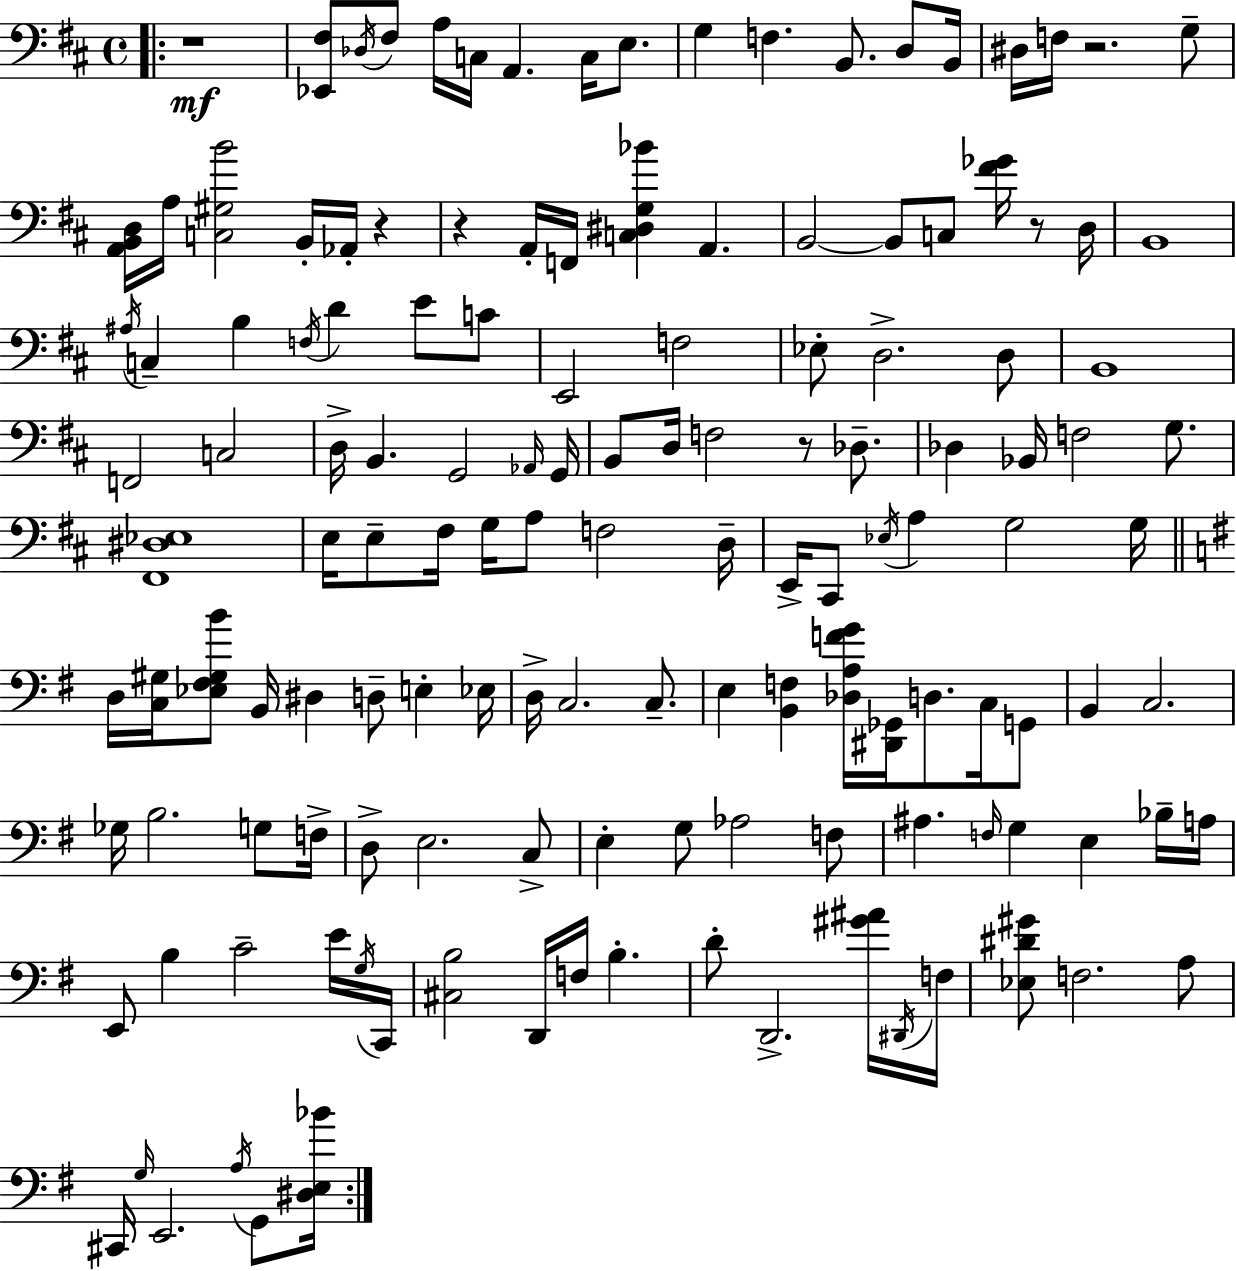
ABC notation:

X:1
T:
M:C
L:1/8
K:D clef=bass
|: !mf!z8 | [_E,,F,] {/_D,/2} F, A,/2 =C,/2 A,,3 =C,/2 =E,3/2 | G,2 =F,3 B,,3/2 D, B,,/2 | ^D,/2 =F,/2 z6 !tenuto!G, |
[A,,B,,D,]/2 A,/2 [=C,^G,B]4 .B,,/2 ._A,,/2 z2 | z2 .A,,/2 =F,,/2 [=C,^D,G,_B]2 A,,3 | B,,4- B,, =C, [F_G]/2 z D,/2 | B,,8 |
{/^A,/2} !tenuto!=C,2 B,2 {/=F,/2} D2 E =C | E,,4 =F,4 | ._E, !accent!D,6 D, | B,,8 |
=F,,4 =C,4 | !accent!D,/2 B,,3 G,,4 {_A,,/2} G,,/2 | B,, D,/2 =F,4 z !tenuto!_D,3/2 | _D,2 _B,,/2 =F,4 G,3/2 |
[F,,^D,_E,]8 | E,/2 !tenuto!E, F,/2 G,/2 A, =F,4 !tenuto!D,/2 | !accent!E,,/2 C,, {/_E,/2} A,2 G,4 G,/2 ||
K:Em clef=bass
D,/2 [C,^G,]/2 [_E,F,^G,B] B,,/2 ^D,2 !tenuto!=D, .=E,2 _E,/2 | !accent!D,/2 C,6 !tenuto!C,3/2 | E,2 [B,,=F,]2 [_D,A,=FG]/2 [^D,,_G,,]/2 =D,3/2 C,/2 =G,, | B,,2 C,6 |
_G,/2 B,6 =G, !accent!=F,/2 | !accent!D, E,6 !accent!C, | .E,2 G, _A,4 =F, | ^A,3 {=F,/2} G,2 E,2 !tenuto!_B,/2 =A,/2 |
E,, B,2 !tenuto!C4 E/2 {/G,/2} C,,/2 | [^C,B,]4 D,,/2 =F,/2 .B,3 | .D !accent!D,,6 [^G^A]/2 {/^D,,/2} =F,/2 | [_E,^D^G] =F,6 A, |
^C,,/2 {G,/2} E,,6 {/A,/2} G,, [^D,E,_B]/2 :|